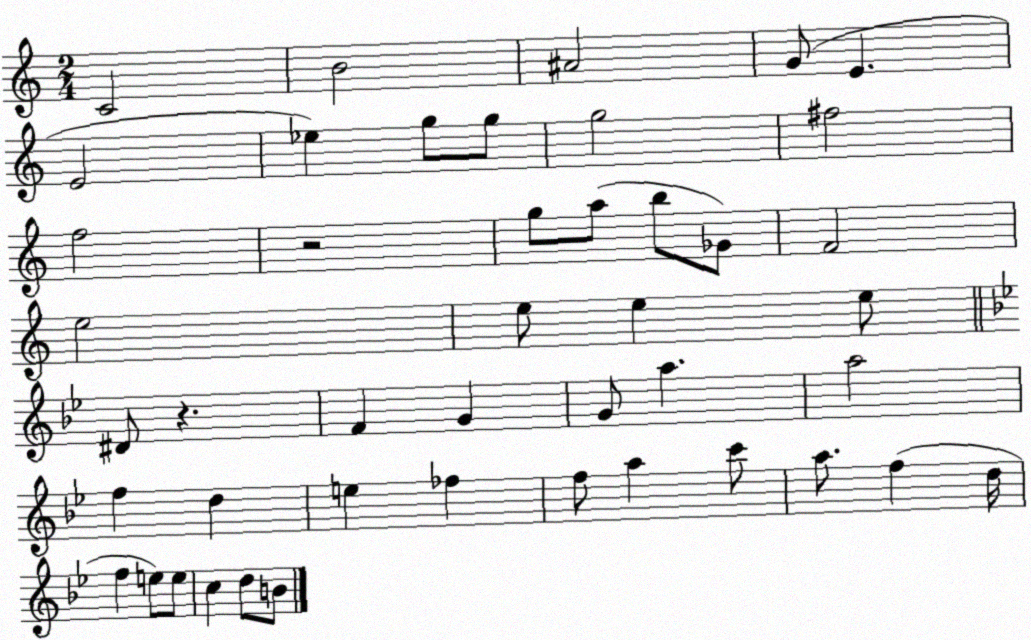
X:1
T:
M:2/4
L:1/8
K:C
C4 | B4 | ^A4 | (G E3 |
E4 | _e2) g g | g4 | ^f4 |
f4 | z4 | g (a b _G) | F4 |
e4 | e e2 e ||
K:Gm
^D z3 | F2 G2 | G a3 | a4 |
f2 d2 | =e2 _f2 | f a2 c' | a3/2 (f2 d/2 |
f2 =e) =e | c2 d =B |]